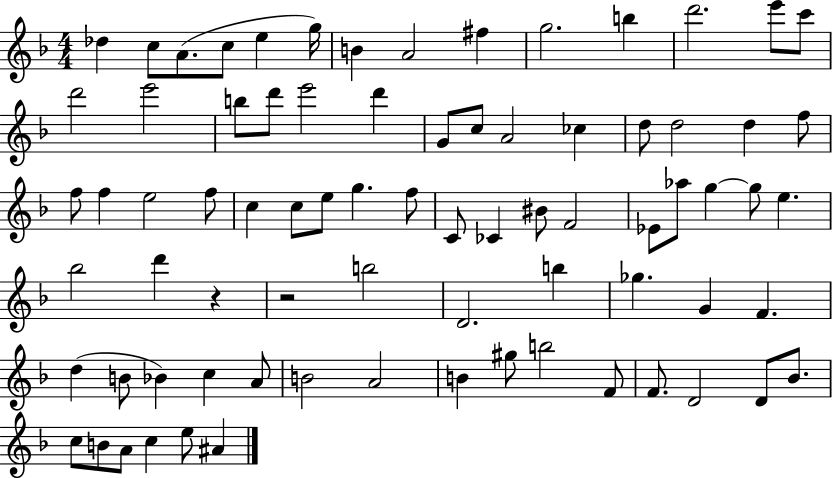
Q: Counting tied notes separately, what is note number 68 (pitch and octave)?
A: D4